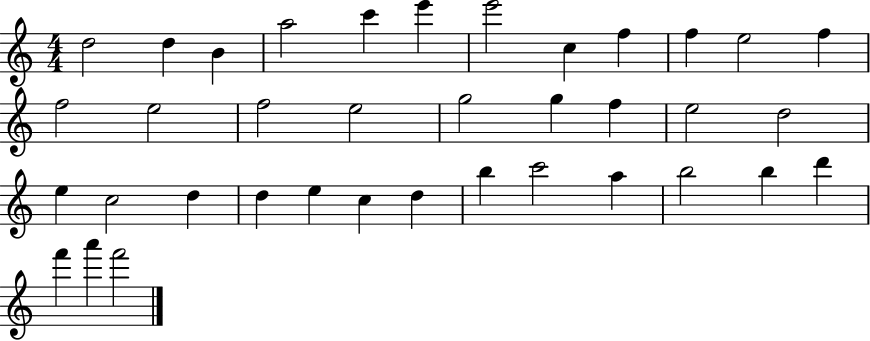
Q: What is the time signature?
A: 4/4